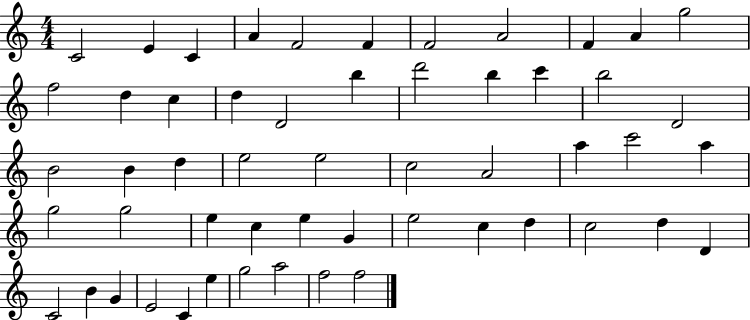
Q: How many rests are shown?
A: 0